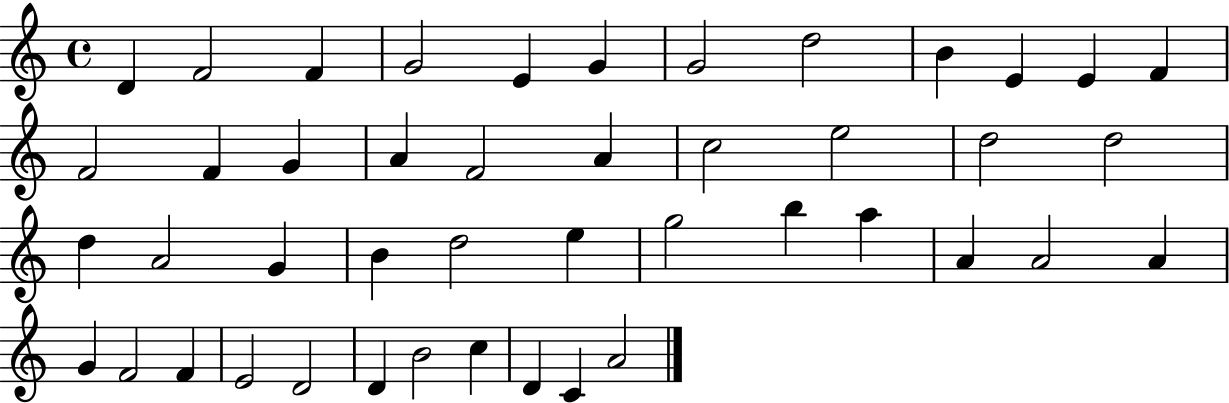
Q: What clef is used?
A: treble